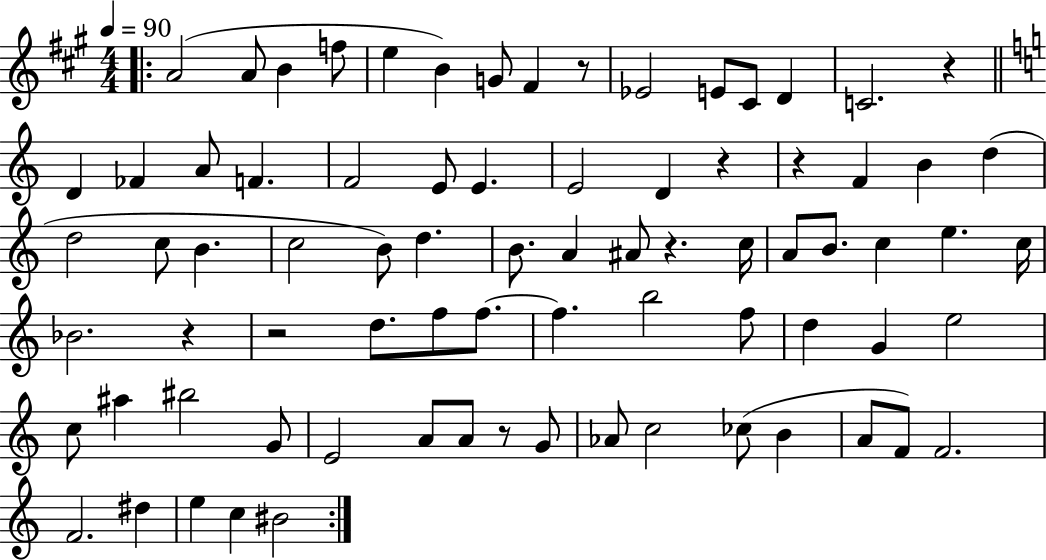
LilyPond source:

{
  \clef treble
  \numericTimeSignature
  \time 4/4
  \key a \major
  \tempo 4 = 90
  \repeat volta 2 { \bar ".|:" a'2( a'8 b'4 f''8 | e''4 b'4) g'8 fis'4 r8 | ees'2 e'8 cis'8 d'4 | c'2. r4 | \break \bar "||" \break \key a \minor d'4 fes'4 a'8 f'4. | f'2 e'8 e'4. | e'2 d'4 r4 | r4 f'4 b'4 d''4( | \break d''2 c''8 b'4. | c''2 b'8) d''4. | b'8. a'4 ais'8 r4. c''16 | a'8 b'8. c''4 e''4. c''16 | \break bes'2. r4 | r2 d''8. f''8 f''8.~ | f''4. b''2 f''8 | d''4 g'4 e''2 | \break c''8 ais''4 bis''2 g'8 | e'2 a'8 a'8 r8 g'8 | aes'8 c''2 ces''8( b'4 | a'8 f'8) f'2. | \break f'2. dis''4 | e''4 c''4 bis'2 | }
}